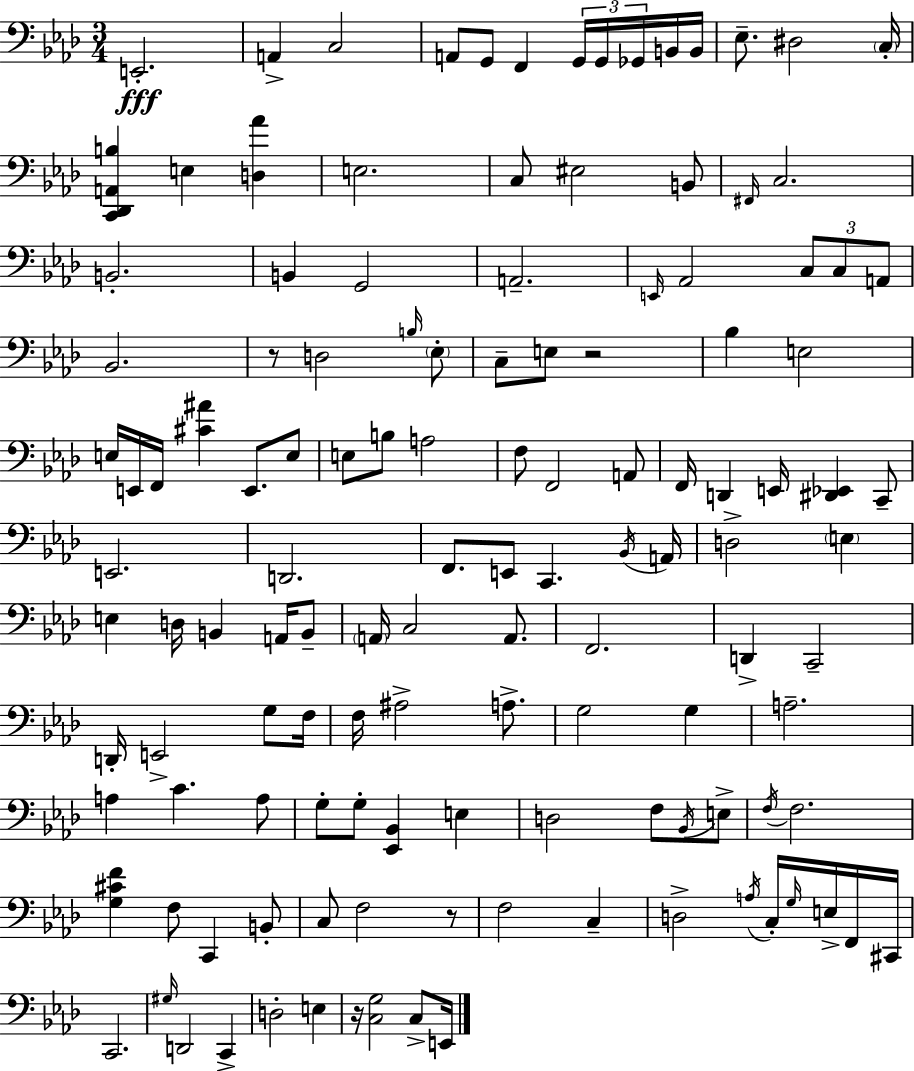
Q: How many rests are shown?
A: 4